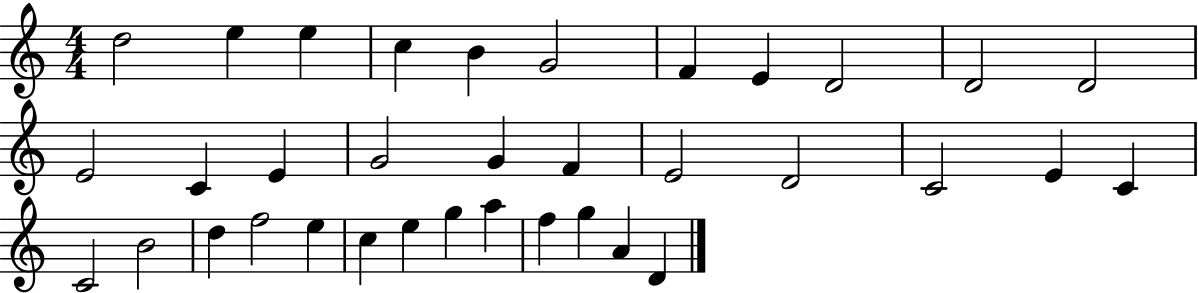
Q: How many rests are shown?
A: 0